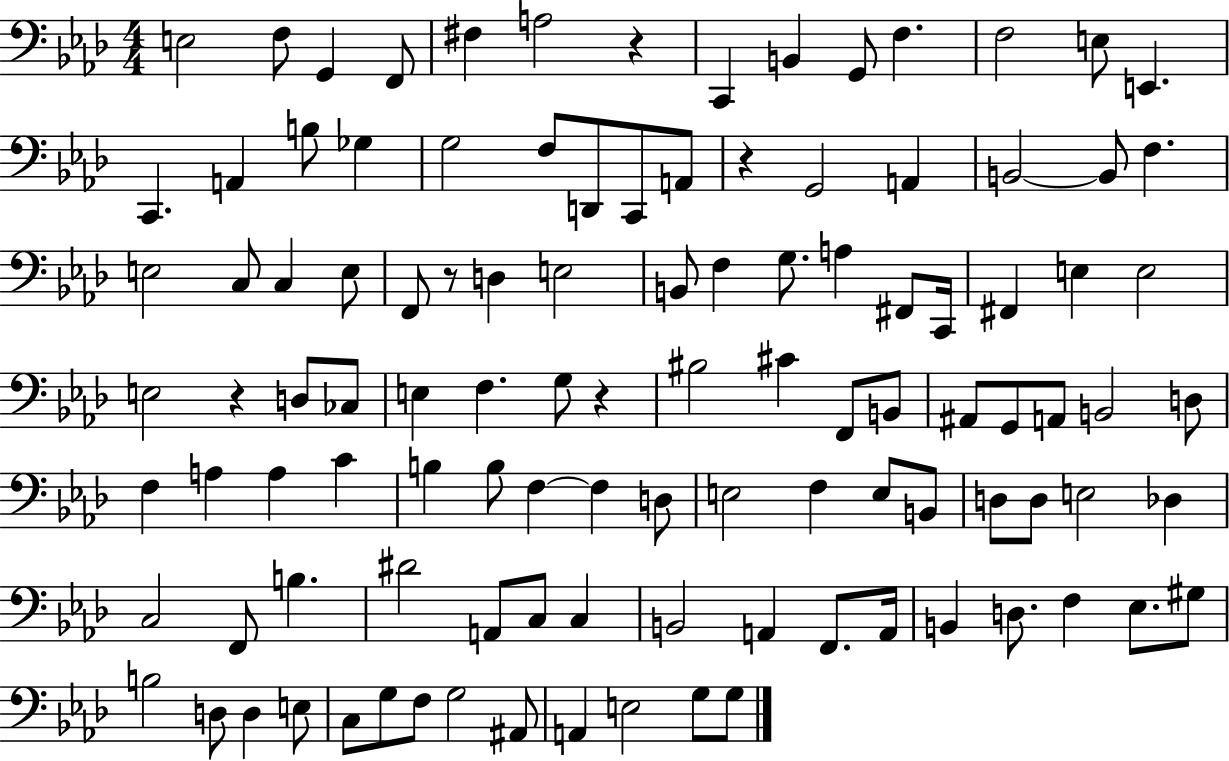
E3/h F3/e G2/q F2/e F#3/q A3/h R/q C2/q B2/q G2/e F3/q. F3/h E3/e E2/q. C2/q. A2/q B3/e Gb3/q G3/h F3/e D2/e C2/e A2/e R/q G2/h A2/q B2/h B2/e F3/q. E3/h C3/e C3/q E3/e F2/e R/e D3/q E3/h B2/e F3/q G3/e. A3/q F#2/e C2/s F#2/q E3/q E3/h E3/h R/q D3/e Cb3/e E3/q F3/q. G3/e R/q B#3/h C#4/q F2/e B2/e A#2/e G2/e A2/e B2/h D3/e F3/q A3/q A3/q C4/q B3/q B3/e F3/q F3/q D3/e E3/h F3/q E3/e B2/e D3/e D3/e E3/h Db3/q C3/h F2/e B3/q. D#4/h A2/e C3/e C3/q B2/h A2/q F2/e. A2/s B2/q D3/e. F3/q Eb3/e. G#3/e B3/h D3/e D3/q E3/e C3/e G3/e F3/e G3/h A#2/e A2/q E3/h G3/e G3/e